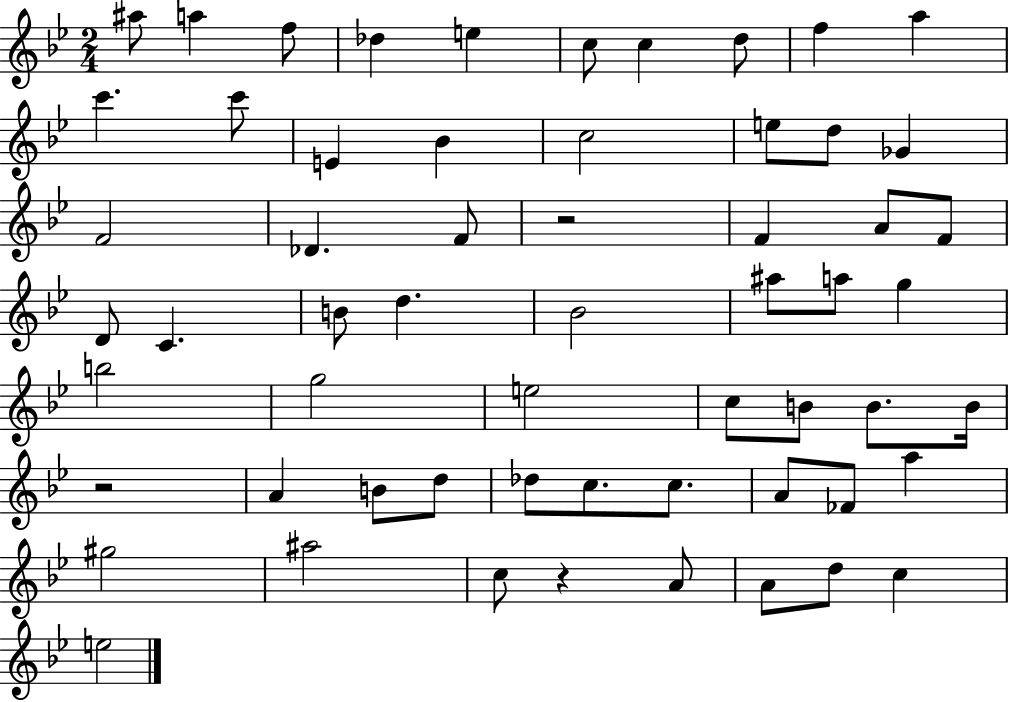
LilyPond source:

{
  \clef treble
  \numericTimeSignature
  \time 2/4
  \key bes \major
  ais''8 a''4 f''8 | des''4 e''4 | c''8 c''4 d''8 | f''4 a''4 | \break c'''4. c'''8 | e'4 bes'4 | c''2 | e''8 d''8 ges'4 | \break f'2 | des'4. f'8 | r2 | f'4 a'8 f'8 | \break d'8 c'4. | b'8 d''4. | bes'2 | ais''8 a''8 g''4 | \break b''2 | g''2 | e''2 | c''8 b'8 b'8. b'16 | \break r2 | a'4 b'8 d''8 | des''8 c''8. c''8. | a'8 fes'8 a''4 | \break gis''2 | ais''2 | c''8 r4 a'8 | a'8 d''8 c''4 | \break e''2 | \bar "|."
}